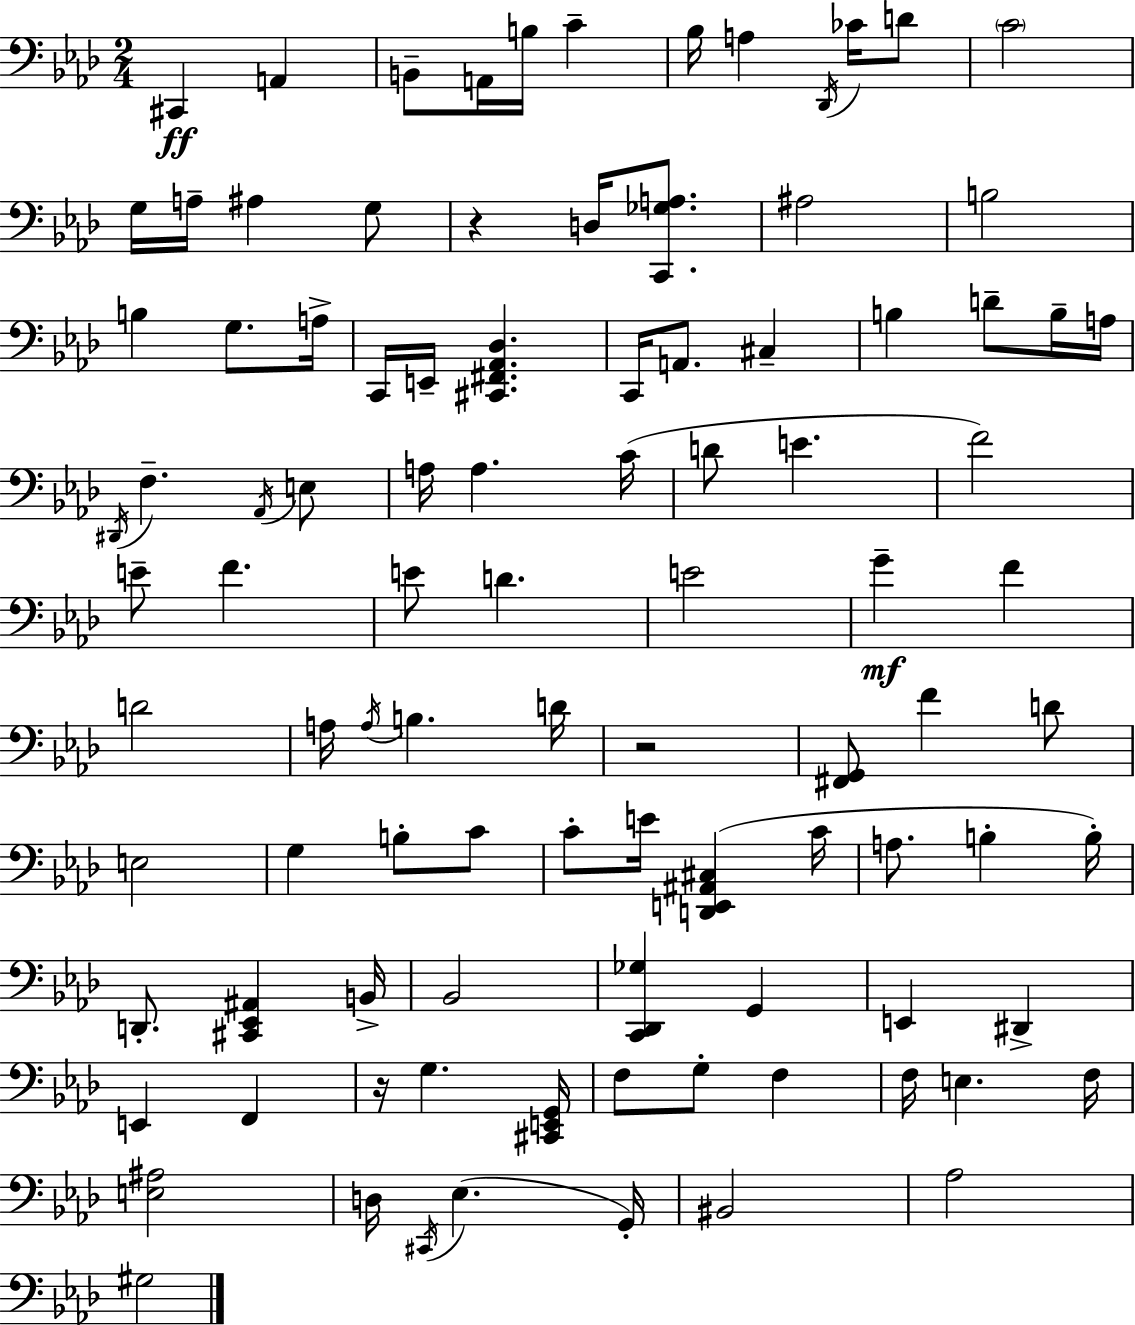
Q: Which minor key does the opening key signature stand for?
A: F minor